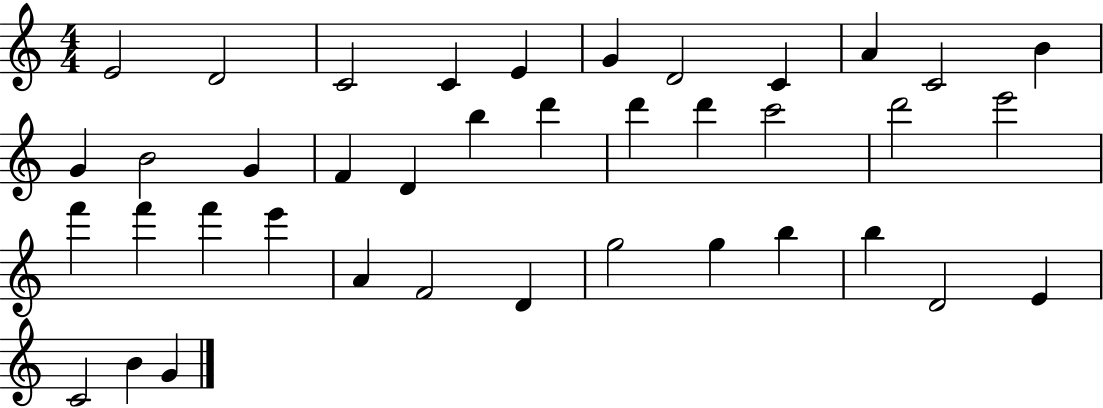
X:1
T:
M:4/4
L:1/8
K:C
E4 D4 | C4 C2 E2 | G2 D4 C2 | A2 C4 B2 |
G2 B4 G2 | F2 D2 b2 d'2 | d'2 d'2 c'4 | d'4 e'4 |
f'2 f'2 f'2 e'2 | A2 F4 D2 | g4 g2 b2 | b2 D4 E2 |
C4 B2 G2 |]